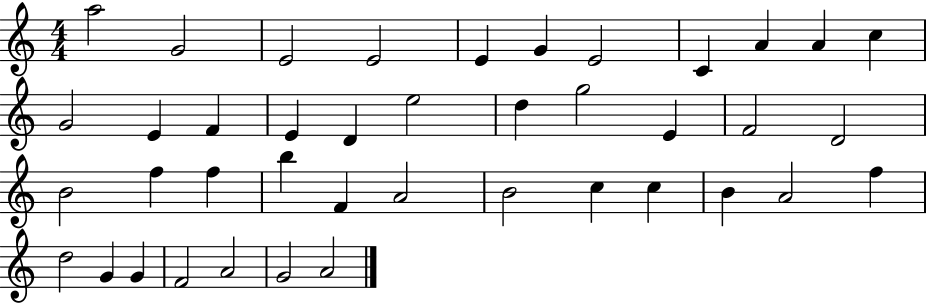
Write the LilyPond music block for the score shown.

{
  \clef treble
  \numericTimeSignature
  \time 4/4
  \key c \major
  a''2 g'2 | e'2 e'2 | e'4 g'4 e'2 | c'4 a'4 a'4 c''4 | \break g'2 e'4 f'4 | e'4 d'4 e''2 | d''4 g''2 e'4 | f'2 d'2 | \break b'2 f''4 f''4 | b''4 f'4 a'2 | b'2 c''4 c''4 | b'4 a'2 f''4 | \break d''2 g'4 g'4 | f'2 a'2 | g'2 a'2 | \bar "|."
}